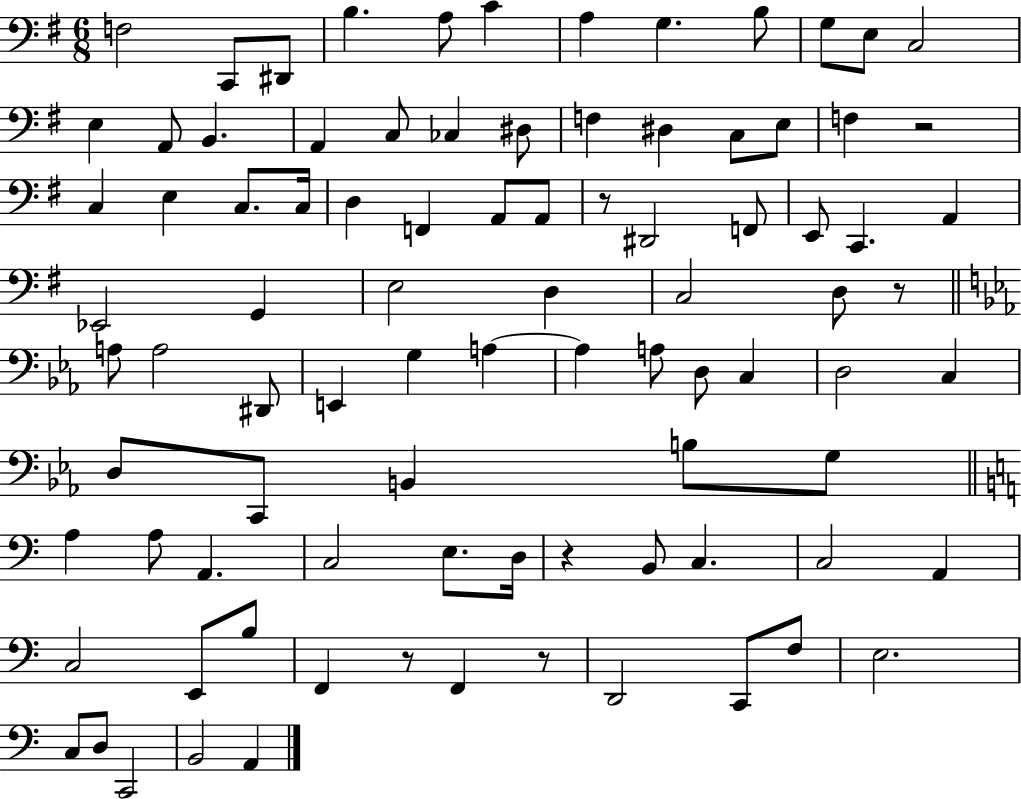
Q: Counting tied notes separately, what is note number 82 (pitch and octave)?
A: C2